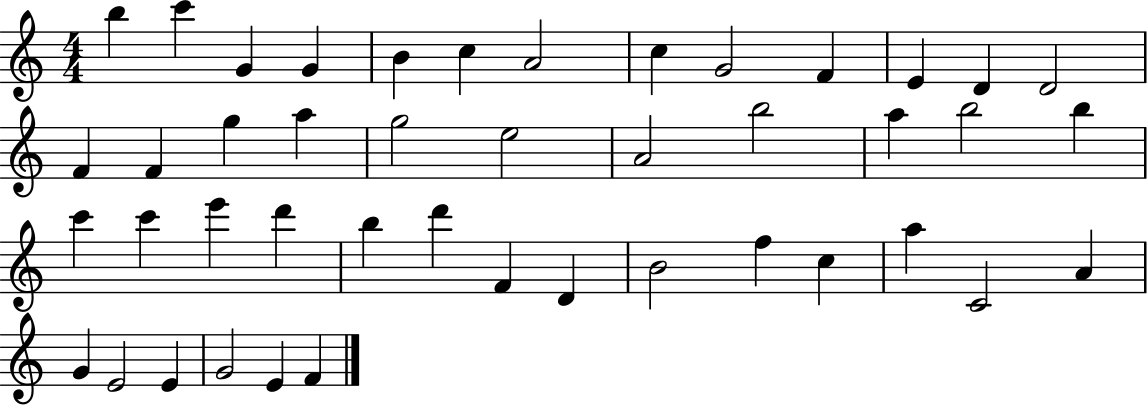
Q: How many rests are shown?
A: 0